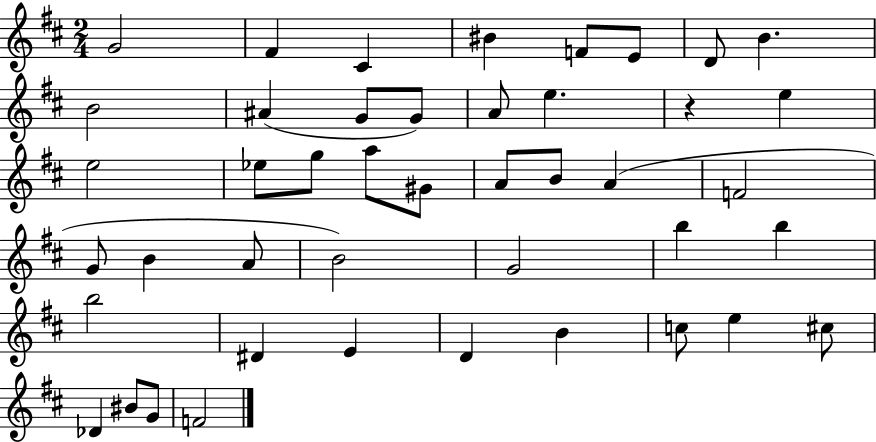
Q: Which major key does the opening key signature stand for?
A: D major